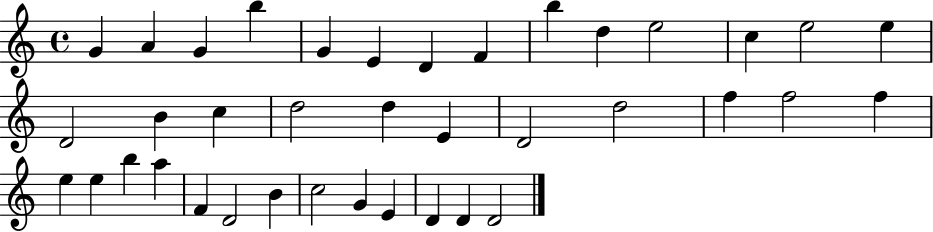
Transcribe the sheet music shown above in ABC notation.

X:1
T:
M:C
L:1/8
K:C
G2 A2 G2 b2 | G2 E2 D2 F2 | b2 d2 e4 | c2 e4 e2 |
D4 B2 c2 | d4 d2 E2 | D4 d4 | f2 f4 f2 |
e2 e2 b2 a2 | F2 D4 B2 | c4 G2 E2 | D2 D2 D4 |]